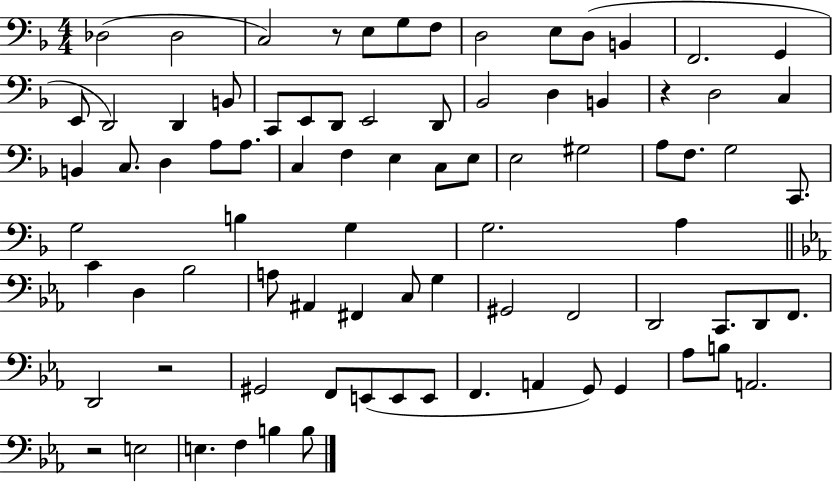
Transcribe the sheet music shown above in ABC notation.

X:1
T:
M:4/4
L:1/8
K:F clef=bass
(_D,4 _D,4 | C,4) z E, G, F, | D,4 E, (D, =B,,2 | F,,6 G,,2 |
E,, D,,4) D,,2 =B,, | C,, E,, D,, E,,4 D,, | B,,4 D,2 =B,,2 | z2 D,4 C,2 |
=B,,2 C,3/2 D,2 A, A,3/2 | C,2 F,2 E,2 C, E, | E,4 ^G,4 | A, F,3/2 G,4 C,,3/2 |
G,4 =B,2 G,2 | G,6 A,2 ||
K:Cm clef=bass
C2 D,2 B,4 | =A, ^A,,2 ^F,,2 C, G,2 | ^G,,4 F,,4 | D,,4 C,,3/2 D,, F,,3/2 |
D,,4 z4 | ^G,,4 F,, (=E,, =E,, =E,, | F,,3 =A,,2 G,,) G,,2 | A, =B, =A,,6 |
z4 =E,4 | =E,3 F,2 =B,2 =B, |]